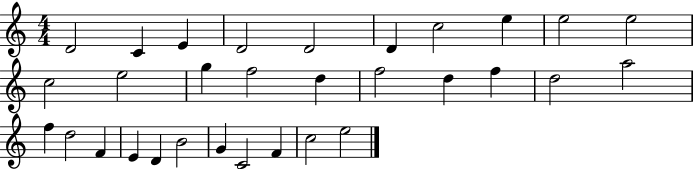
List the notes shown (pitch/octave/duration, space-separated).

D4/h C4/q E4/q D4/h D4/h D4/q C5/h E5/q E5/h E5/h C5/h E5/h G5/q F5/h D5/q F5/h D5/q F5/q D5/h A5/h F5/q D5/h F4/q E4/q D4/q B4/h G4/q C4/h F4/q C5/h E5/h